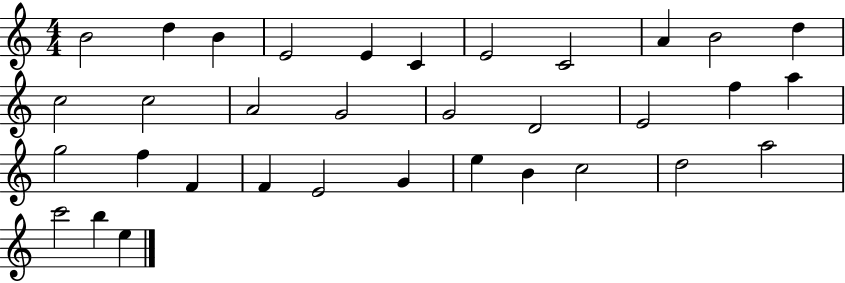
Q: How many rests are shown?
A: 0